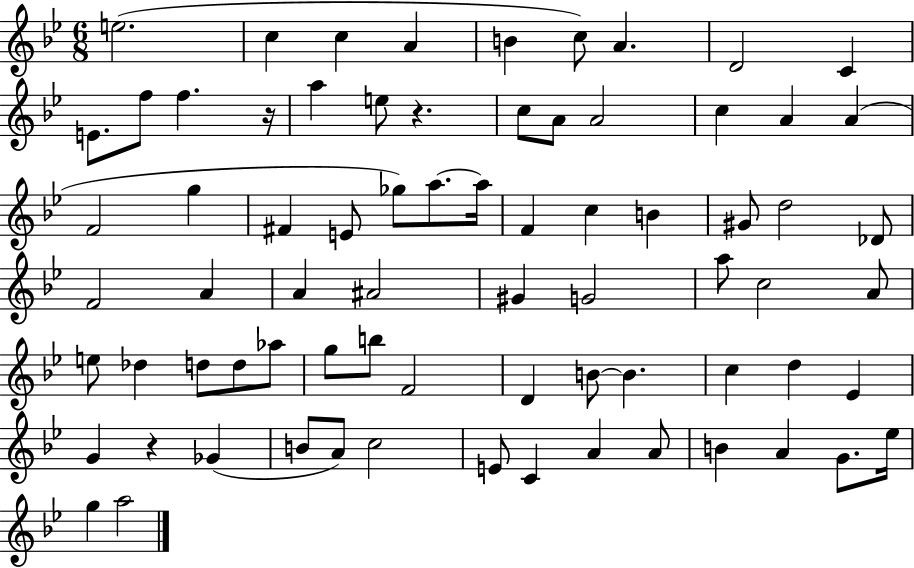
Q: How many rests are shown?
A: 3